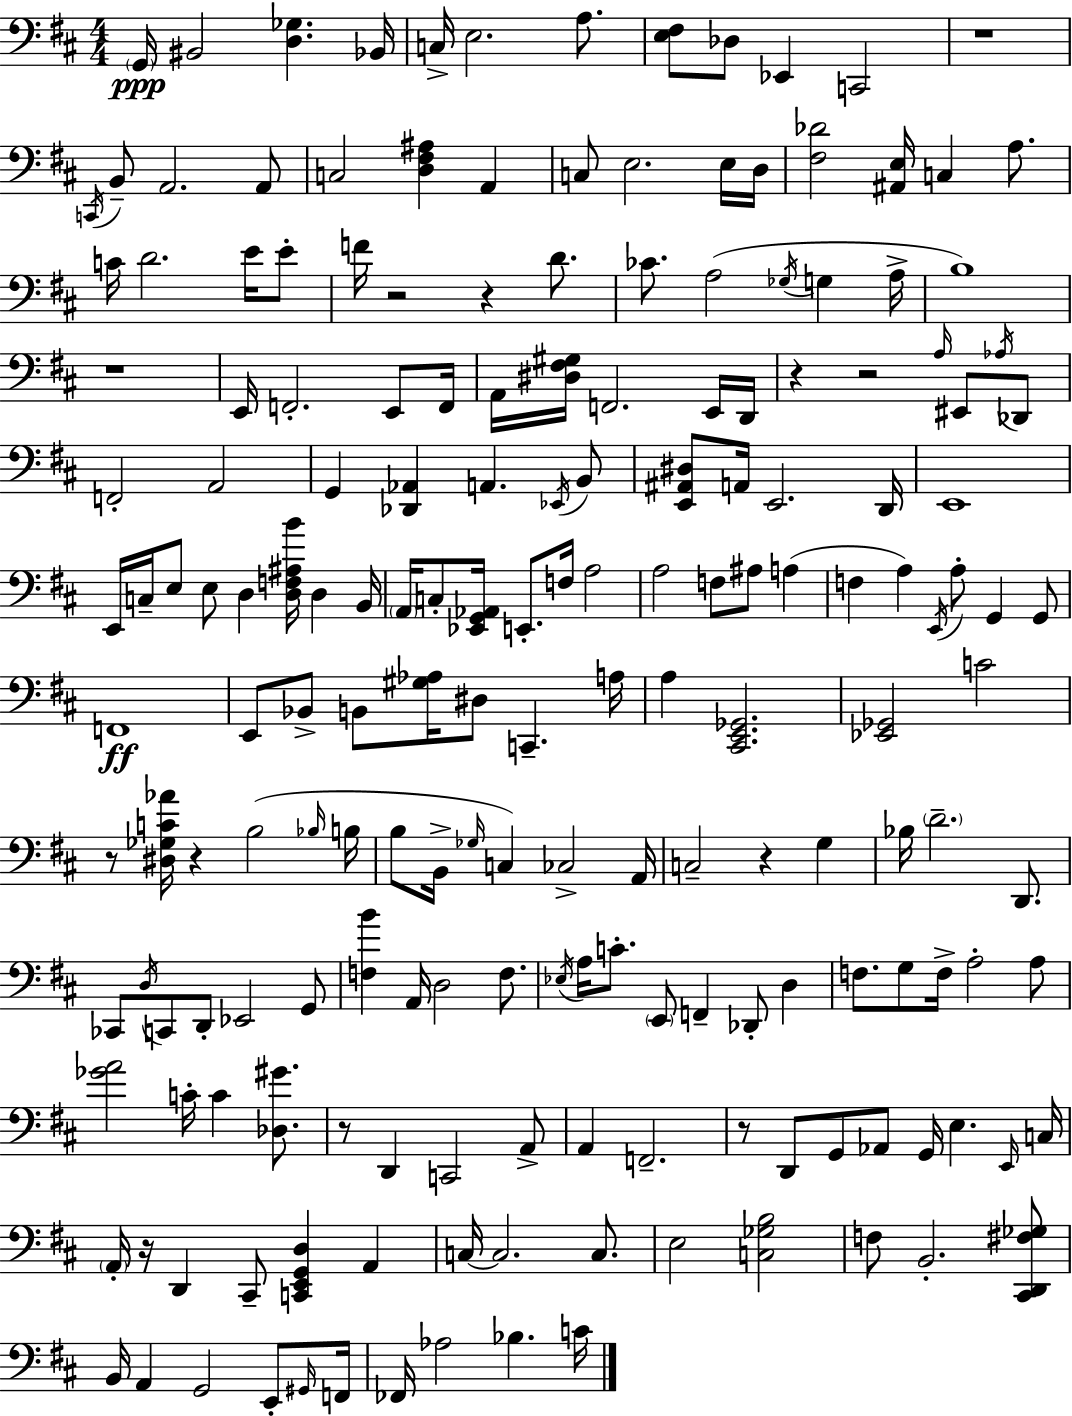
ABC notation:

X:1
T:
M:4/4
L:1/8
K:D clef=bass
!ppp!G,,/2 ^B,,4 [D,_G,]3 _B,,/2 | !accent!=C,/2 E,6 A,3/2 | [E,F,] _D, _E,,2 =C,,4 | z8 |
{/=C,,/2} !tenuto!B,, A,,6 A,, | =C,4 [D,F,^A,]2 =A,,2 | =C, E,6 E,/2 D,/2 | [F,_D]4 [^A,,E,]/2 =C,2 =A,3/2 |
=C/2 D6 E/2 .E | =F/2 z4 z2 D3/2 | _C3/2 (A,4 {/_G,/2} =G,2 !accent!A,/2 | B,8) |
z8 | E,,/2 .=F,,6 E,, =F,,/2 | A,,/2 [^D,F,^G,]/2 =F,,6 E,,/2 =D,,/2 | z2 z4 {A,/2} ^E,, {/_A,/2} _D,, |
.=F,,4 A,,4 | G,,2 [_D,,_A,,]2 =A,,3 {/_E,,/2} B,, | [E,,^A,,^D,] =A,,/2 E,,6 =D,,/2 | E,,8 |
E,,/2 !tenuto!=C,/2 E, E, D,2 [D,=F,^A,B]/2 D,2 B,,/2 | A,,/2 .=C, [_E,,G,,_A,,]/2 .=E,,3/2 =F,/2 =A,4 | A,4 =F, ^A, (=A,2 | =F,2 A,2) {/E,,/2} .A, G,,2 G,, |
!ff!=F,,8 | E,, !accent!_B,, =B,, [^G,_A,]/2 ^D, !tenuto!=C,,3 =A,/2 | A,2 [C,,E,,_G,,]6 | [_E,,_G,,]4 =C4 |
z [^D,_G,=C_A]/2 z2 (B,4 {_B,/2} =B,/2 | B, !accent!B,,/2 {_G,/2} =C,2) !accent!_C,4 A,,/2 | !tenuto!=C,4 z2 G,2 | _B,/2 !tenuto!D6 D,,3/2 |
_C,, {/D,/2} =C,, .D,, _E,,4 G,, | [=F,B]2 A,,/2 D,4 =F,3/2 | {/_E,/2} A,/2 .=C3/2 =E,, !tenuto!=F,,2 ._D,, =D,2 | =F,3/2 G, !accent!=F,/2 .A,4 A, |
[_GA]4 .=C/2 =C2 [_D,^G]3/2 | z D,,2 =C,,4 !accent!A,, | A,,2 !tenuto!=F,,6 | z D,, G,, _A,, G,,/2 E,3 {E,,/2} =C,/2 |
.A,,/2 z/2 D,,2 !tenuto!C,, [=C,,E,,G,,D,]2 A,,2 | =C,/2- =C,6 =C,3/2 | E,4 [=C,_G,B,]4 | =F, .B,,6 [C,,D,,^F,_G,] |
B,,/2 A,,2 G,,4 .E,, {^G,,/2} =F,,/2 | _F,,/2 _A,4 _B,3 =C/2 |]